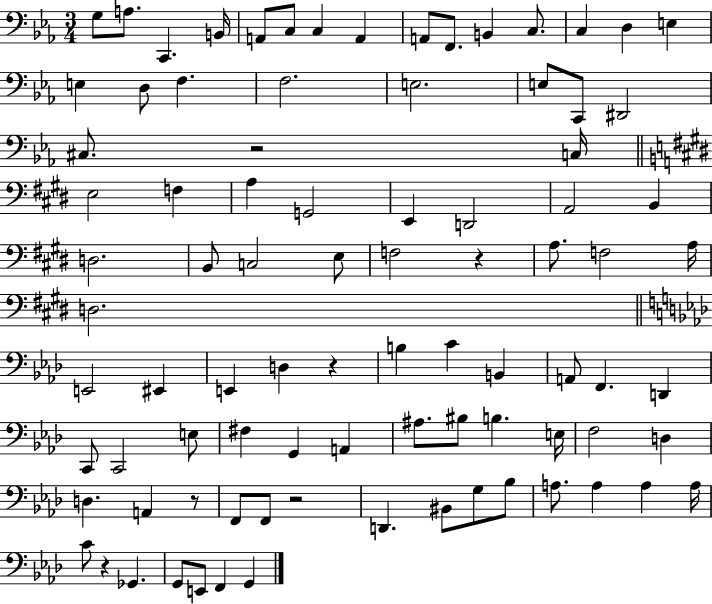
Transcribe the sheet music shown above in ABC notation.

X:1
T:
M:3/4
L:1/8
K:Eb clef=bass
G, =A,3/2 C,,3 =B,,/2 | =A,, C, C,2 =A,,2 | =A,, F,,3/2 =B,,2 C,3/2 | C,2 D,2 =E,2 |
=E,2 D, F,3 | F,6 | =E,6 | =E, C,, ^D,,4 |
^C,3/2 z4 =C,/2 ||
K:E clef=bass
E,4 =F,2 | A,2 =G,,4 | E,,2 =D,,4 | A,,4 B,,2 |
=D,6 | B,, =C,4 E, | =F,4 z2 | A,3/2 =F,4 A,/2 |
=D,6 ||
K:Ab clef=bass
=E,,4 ^E,,2 | =E,,2 =D,2 z2 | =B,2 C2 =B,,2 | =A,, F,,3 =D,,2 |
C,, C,,4 =E, | ^F,2 G,,2 =A,,2 | ^A,3/2 ^B, =B,3 =E,/2 | F,4 =D,2 |
=D,3 =A,,2 z | F,, F,, z4 | =D,,3 ^B,, G, _B, | =A,3/2 =A,2 =A,2 =A,/2 |
C z2 _G,,3 | G,, =E,, F,,2 G,,2 |]